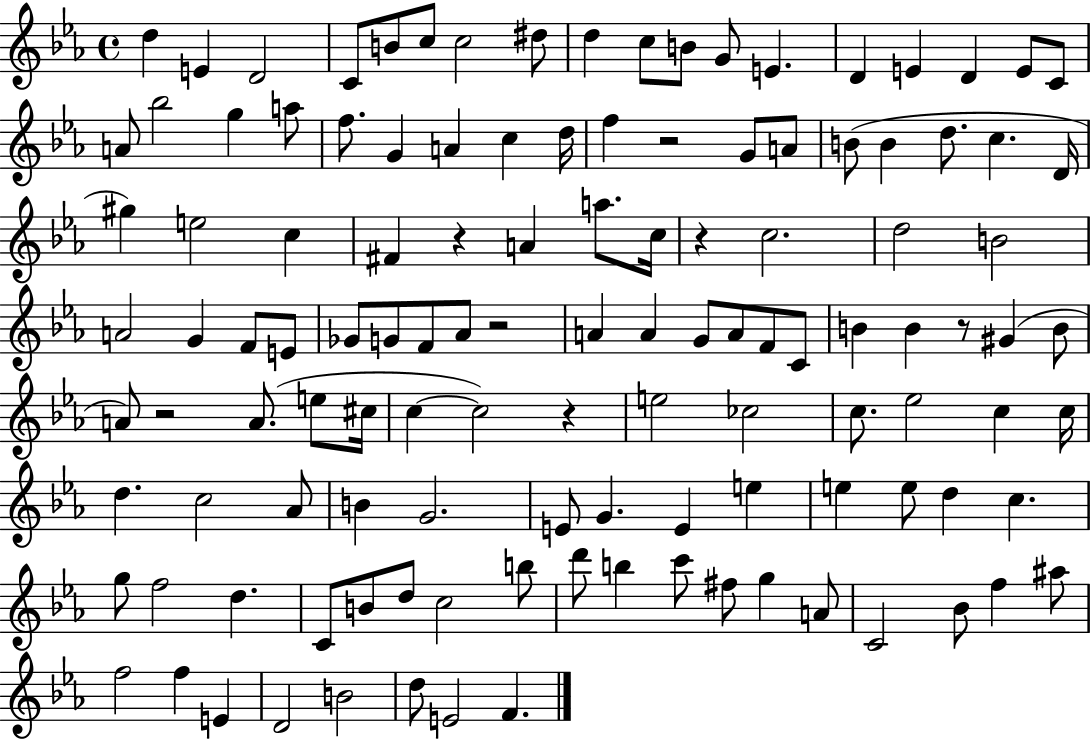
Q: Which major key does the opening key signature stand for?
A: Eb major